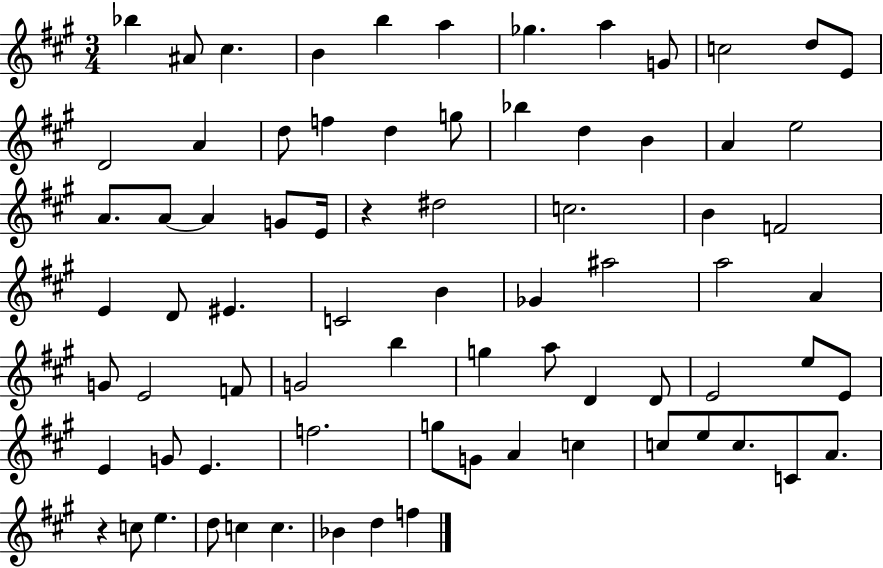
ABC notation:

X:1
T:
M:3/4
L:1/8
K:A
_b2 ^A c3 | B2 b2 a2 | _g3 a2 =G | =c4 d E |
D4 A2 | d =f2 d2 =g | _b2 d2 =B2 | A2 e4 |
A3/2 A- A2 =G E/2 | z2 ^d4 | =c6 | B2 =F4 |
E2 D ^E3 | =C4 B2 | _G2 ^a4 | a4 A2 |
=G E4 =F | =G4 b2 | =g2 a D2 D | E4 e E |
E2 =G E3 | =f6 | =g =G A2 =c2 | =c e =c3/2 =C A3/2 |
z2 =c e3 | d =c2 =c3 | _B2 d2 =f2 |]